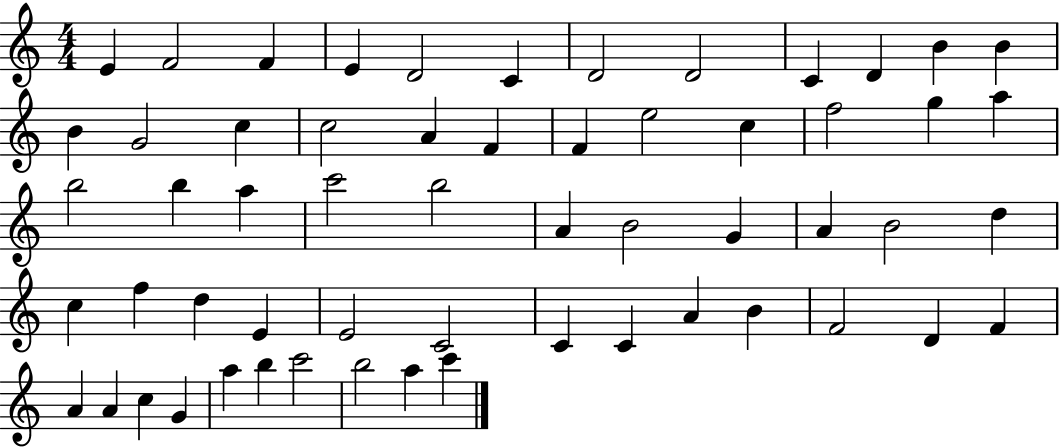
E4/q F4/h F4/q E4/q D4/h C4/q D4/h D4/h C4/q D4/q B4/q B4/q B4/q G4/h C5/q C5/h A4/q F4/q F4/q E5/h C5/q F5/h G5/q A5/q B5/h B5/q A5/q C6/h B5/h A4/q B4/h G4/q A4/q B4/h D5/q C5/q F5/q D5/q E4/q E4/h C4/h C4/q C4/q A4/q B4/q F4/h D4/q F4/q A4/q A4/q C5/q G4/q A5/q B5/q C6/h B5/h A5/q C6/q